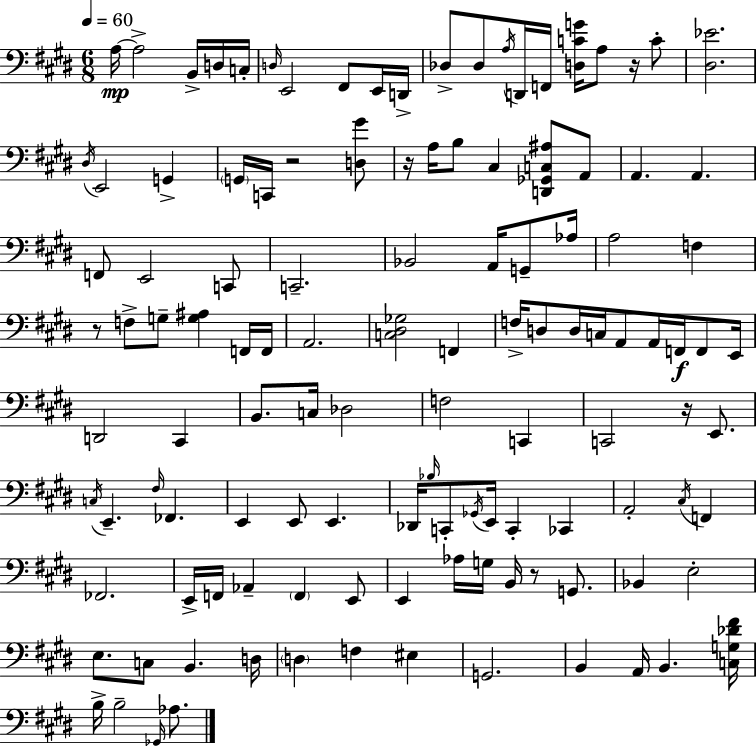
X:1
T:
M:6/8
L:1/8
Q:1/4=60
K:E clef=bass
!mp!A,/2- !accent!A,4 !accent!B,,/2 =D,/2 .=C,/2 | {=D,/2} E,,4 F,, E,,/2 !accent!=D,,/2 | !accent!_D, _D, {/A,/2} =D,,/2 =F,,/2 [=D,=C=G]/2 A, z/2 .=C | [D,_E]6 |
{/D,/2} E,,4 !accent!=G,,2 | =G,,/2 =C,,/2 z4 [=D,^G] | z/2 A,/2 B, C,2 [=D,,_G,,=C,^A,] =A,, | A,,3 A,,3 |
=F,, E,,4 =C,, | !tenuto!=C,,6 | _B,,4 A,,/2 !tenuto!=G,, _A,/2 | A,4 =F,2 |
z !accent!=F, !tenuto!=G, [=G,^A,]2 =F,,/2 =F,,/2 | A,,6 | [=C,D,_G,]4 =F,,2 | !accent!=F,/2 =D, =D,/2 =C,/2 A,, A,,/2 !f!=F,,/2 =F,, E,,/2 |
=D,,4 C,,2 | B,,3/2 =C,/2 _D,4 | =F,4 =C,,2 | =C,,4 z/2 E,,3/2 |
{/=C,/2} !tenuto!E,,3 {F,/2} _F,,3 | E,,2 E,, E,,3 | _D,,/2 {_B,/2} .=C,, {/_G,,/2} E,,/2 .=C,,2 _C,,2 | .A,,4 {/C,/2} =F,,2 |
_F,,6 | !accent!E,,/2 =F,,/2 !tenuto!_A,,2 =F,,2 E,, | E,,2 _A,/2 =G,/2 B,,/2 z =G,,3/2 | _B,,2 .E,4 |
E,3/2 =C, B,,3 =D,/2 | =D,2 =F,2 ^E,2 | =G,,6 | B,,2 A,,/2 B,,3 [=C,=G,_DF]/2 |
!accent!B,/2 !tenuto!B,4 {_G,,/2} _A,3/2 |]